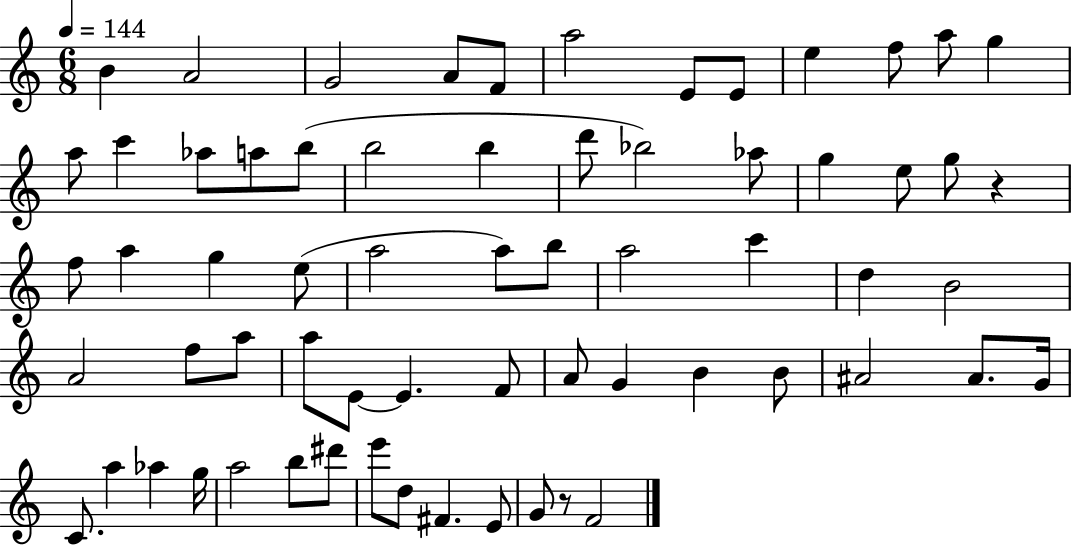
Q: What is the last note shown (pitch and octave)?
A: F4